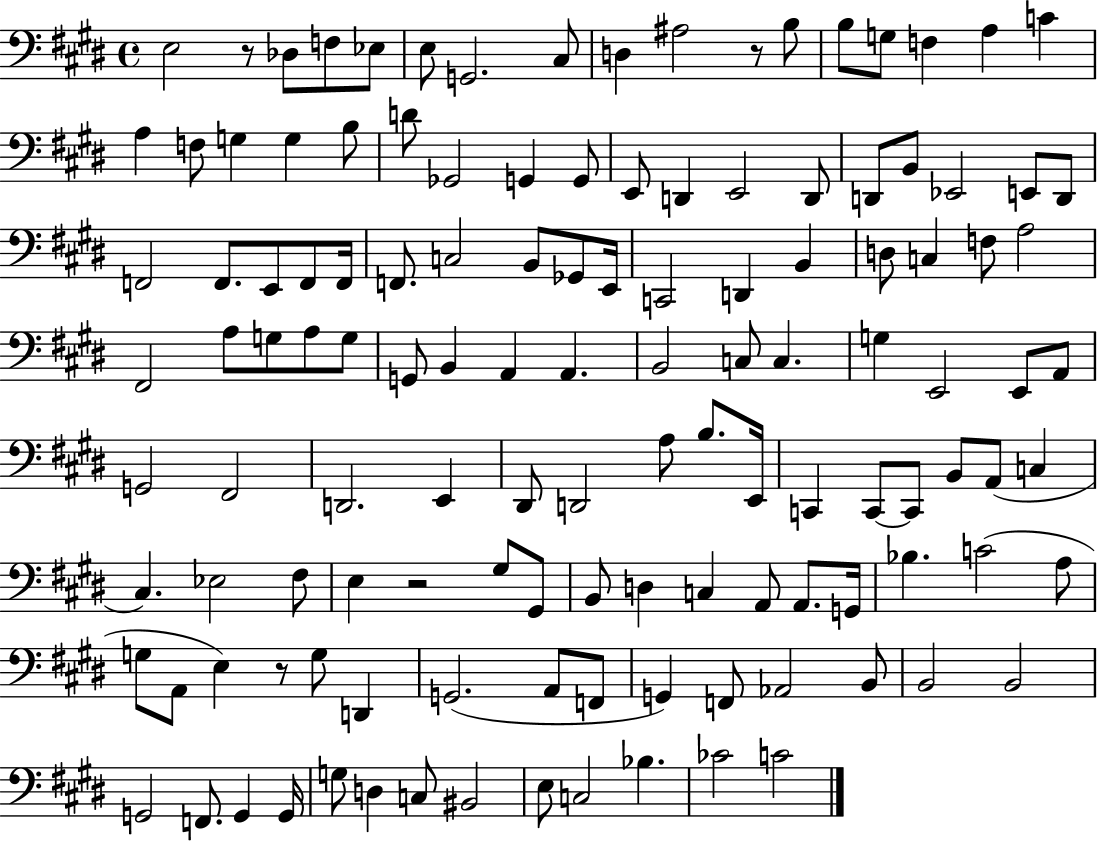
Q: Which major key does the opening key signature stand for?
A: E major